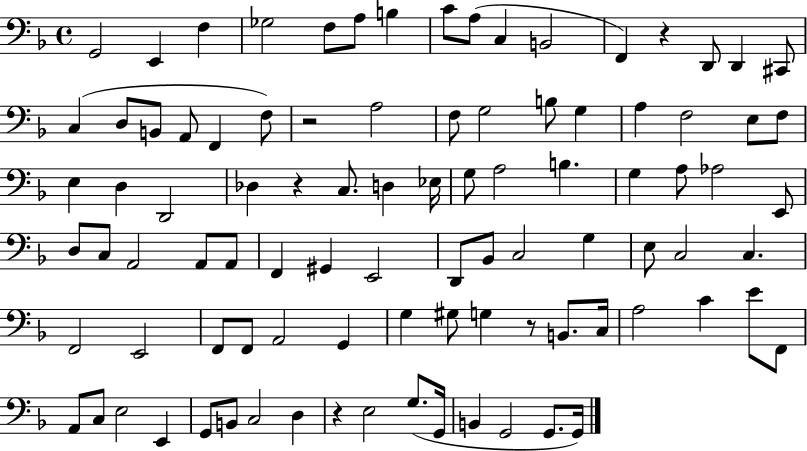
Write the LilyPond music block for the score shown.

{
  \clef bass
  \time 4/4
  \defaultTimeSignature
  \key f \major
  g,2 e,4 f4 | ges2 f8 a8 b4 | c'8 a8( c4 b,2 | f,4) r4 d,8 d,4 cis,8 | \break c4( d8 b,8 a,8 f,4 f8) | r2 a2 | f8 g2 b8 g4 | a4 f2 e8 f8 | \break e4 d4 d,2 | des4 r4 c8. d4 ees16 | g8 a2 b4. | g4 a8 aes2 e,8 | \break d8 c8 a,2 a,8 a,8 | f,4 gis,4 e,2 | d,8 bes,8 c2 g4 | e8 c2 c4. | \break f,2 e,2 | f,8 f,8 a,2 g,4 | g4 gis8 g4 r8 b,8. c16 | a2 c'4 e'8 f,8 | \break a,8 c8 e2 e,4 | g,8 b,8 c2 d4 | r4 e2 g8.( g,16 | b,4 g,2 g,8. g,16) | \break \bar "|."
}